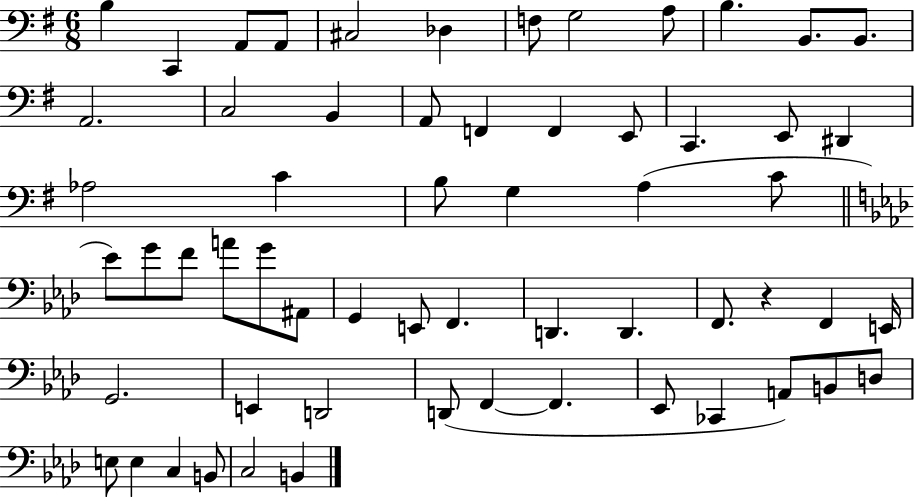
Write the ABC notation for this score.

X:1
T:
M:6/8
L:1/8
K:G clef=bass
B,2 C,,2 A,, A,, | ^C,4 _D,2 | =F, G,4 A, | B,3 B,,3/2 B,,3/2 |
A,,6 | C,4 B,,2 | A,, =F,,2 =F,,2 E,, | C,,3 E,, ^D,,2 |
_A,4 C2 | B, G,2 (A,2 C ||
K:Ab clef=bass
E) G F =A G ^A,, | G,,2 =E,, F,,3 | =D,,3 =D,,3 | F,,3/2 z2 F,,2 =E,,/2 |
G,,6 | =E,,2 =D,,4 | (=D,, F,,2- F,,3 | E,, _C,,2 =A,,) =B,, =D, |
=E, =E,2 C,2 =B,, | C,4 =B,,2 |]